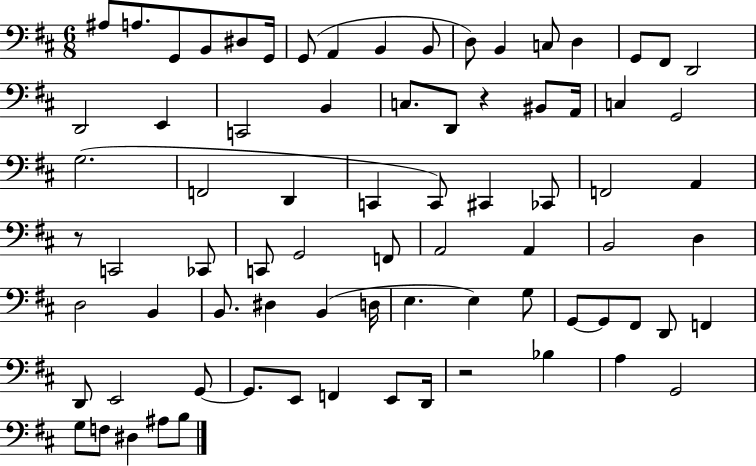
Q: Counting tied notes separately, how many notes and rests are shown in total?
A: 78